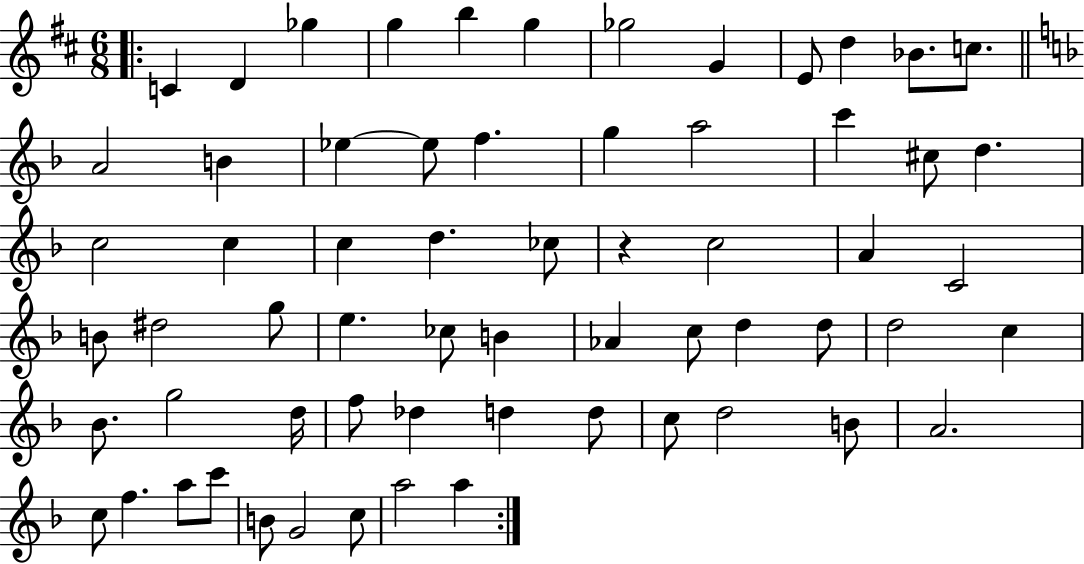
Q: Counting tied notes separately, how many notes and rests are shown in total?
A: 63